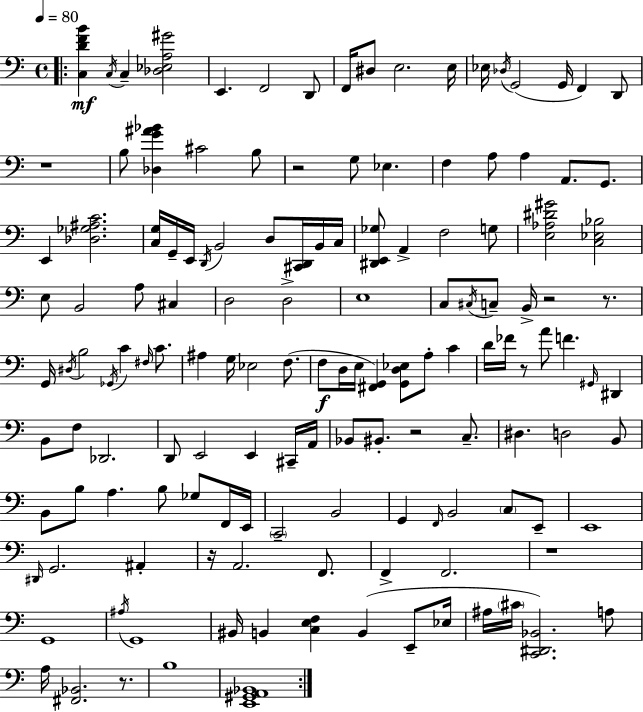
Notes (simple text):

[C3,D4,F4,B4]/q {C3/s} C3/q [Db3,Eb3,A3,G#4]/h E2/q. F2/h D2/e F2/s D#3/e E3/h. E3/s Eb3/s {Db3/s} G2/h G2/s F2/q D2/e R/w B3/e [Db3,G4,A#4,Bb4]/q C#4/h B3/e R/h G3/e Eb3/q. F3/q A3/e A3/q A2/e. G2/e. E2/q [Db3,Gb3,A#3,C4]/h. [C3,G3]/s G2/s E2/s {D2/s} B2/h D3/e [C#2,D2]/s B2/s C3/s [D#2,E2,Gb3]/e A2/q F3/h G3/e [E3,Ab3,D#4,G#4]/h [C3,Eb3,Bb3]/h E3/e B2/h A3/e C#3/q D3/h D3/h E3/w C3/e {C#3/s} C3/e B2/s R/h R/e. G2/s {D#3/s} B3/h {Gb2/s} C4/q {F#3/s} C4/e. A#3/q G3/s Eb3/h F3/e. F3/e D3/s E3/s [F#2,G2]/q [G2,D3,Eb3]/e A3/e C4/q D4/s Fb4/s R/e A4/e F4/q. {G#2/s} D#2/q B2/e F3/e Db2/h. D2/e E2/h E2/q C#2/s A2/s Bb2/e B#2/e. R/h C3/e. D#3/q. D3/h B2/e B2/e B3/e A3/q. B3/e Gb3/e F2/s E2/s C2/h B2/h G2/q {F2/s} B2/h C3/e E2/e E2/w {D#2/s} G2/h. A#2/q R/s A2/h. F2/e. F2/q F2/h. R/w G2/w {A#3/s} G2/w B#2/s B2/q [C3,E3,F3]/q B2/q E2/e Eb3/s A#3/s C#4/s [C2,D#2,Bb2]/h. A3/e A3/s [F#2,Bb2]/h. R/e. B3/w [E2,G#2,A2,Bb2]/w